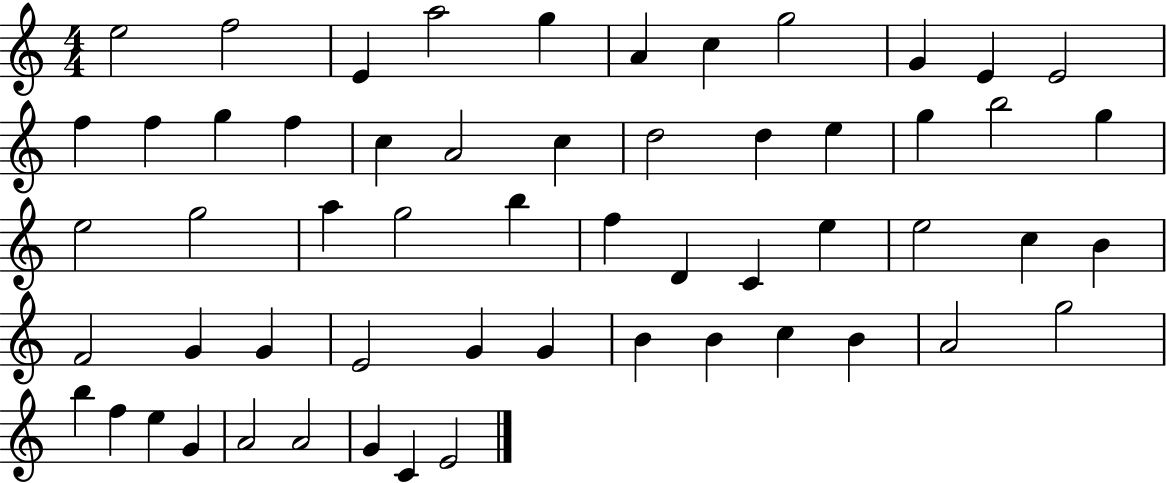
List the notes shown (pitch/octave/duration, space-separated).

E5/h F5/h E4/q A5/h G5/q A4/q C5/q G5/h G4/q E4/q E4/h F5/q F5/q G5/q F5/q C5/q A4/h C5/q D5/h D5/q E5/q G5/q B5/h G5/q E5/h G5/h A5/q G5/h B5/q F5/q D4/q C4/q E5/q E5/h C5/q B4/q F4/h G4/q G4/q E4/h G4/q G4/q B4/q B4/q C5/q B4/q A4/h G5/h B5/q F5/q E5/q G4/q A4/h A4/h G4/q C4/q E4/h